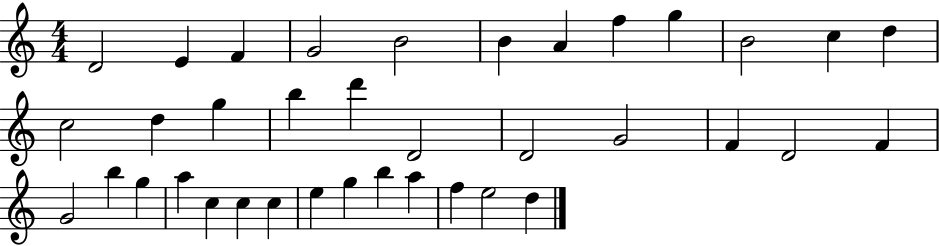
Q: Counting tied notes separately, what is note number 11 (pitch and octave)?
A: C5